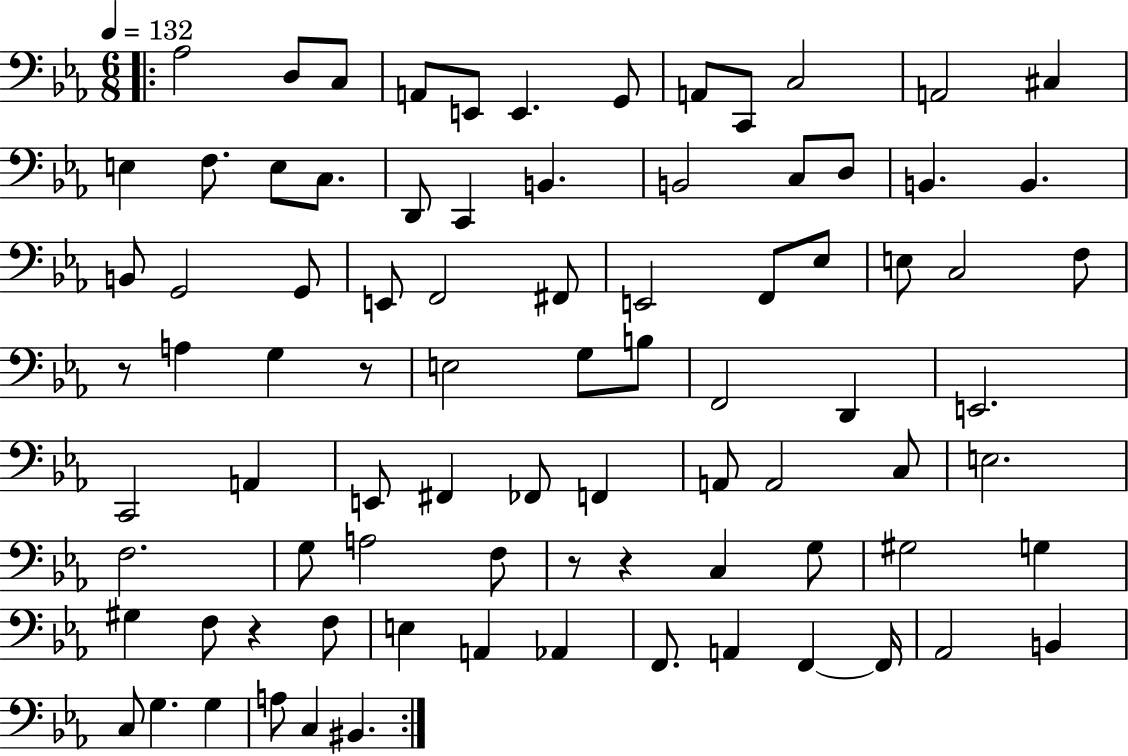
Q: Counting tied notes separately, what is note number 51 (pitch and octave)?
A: A2